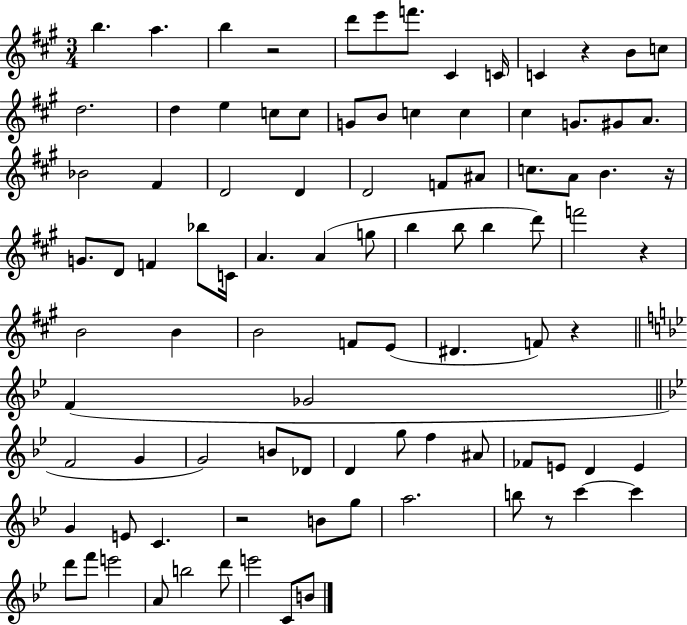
X:1
T:
M:3/4
L:1/8
K:A
b3 a3 | b2 z4 | d' e' =f'3/2 C2 =C/2 | =C2 z2 B =c |
d6 | d2 e2 =c =c | =G B =c2 =c2 | c2 =G3/2 ^G A3/2 |
_B4 F2 | D4 D2 | D4 =F ^A | =c3/2 A B3 z/2 |
=G3/2 D =F2 _b =C/2 | A3 (A2 =g | b2 b b2 d') | =f'4 z2 |
B4 B2 | B4 =F (E | ^D3 =F) z2 ||
K:Bb
(F2 _G4 ||
K:Gm
F4 G2 | G4) =B _D | D2 g f2 ^A | _F =E D2 =E2 |
G2 =E C3 | z4 =B g | a6 | =b z c'2- c'2 |
d' f' =e'4 | A =b4 d' | =e'4 C =B |]